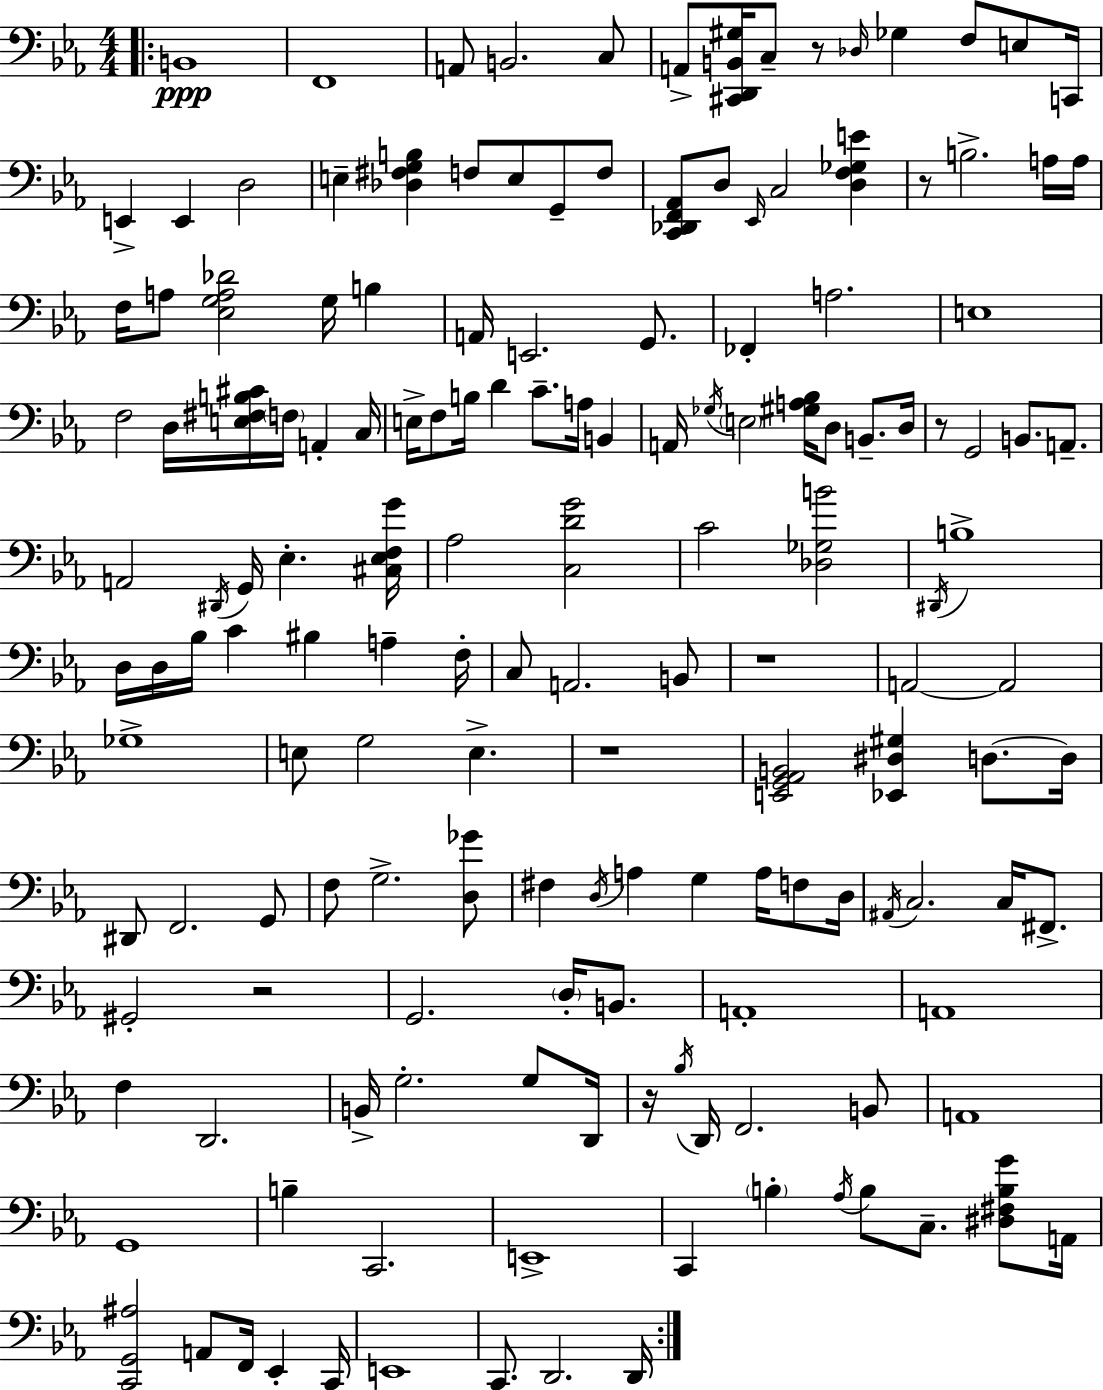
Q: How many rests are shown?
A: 7